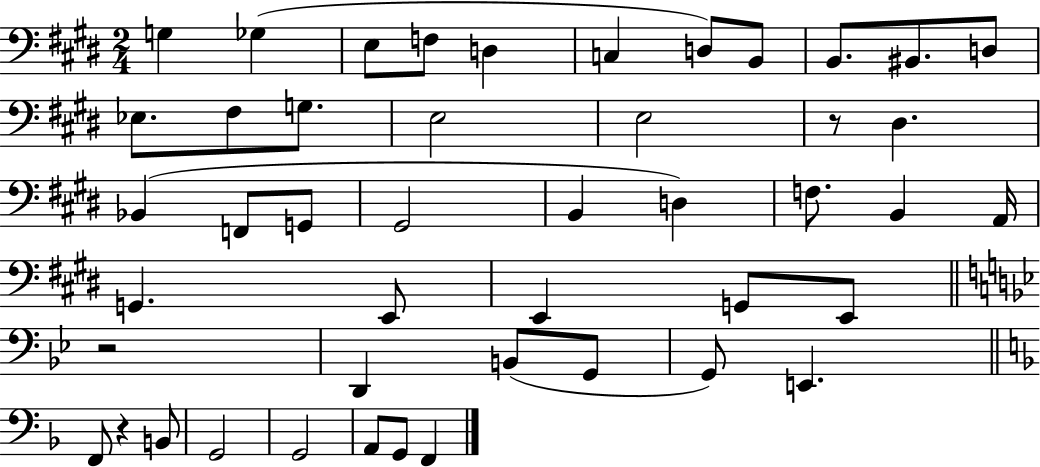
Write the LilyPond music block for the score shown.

{
  \clef bass
  \numericTimeSignature
  \time 2/4
  \key e \major
  g4 ges4( | e8 f8 d4 | c4 d8) b,8 | b,8. bis,8. d8 | \break ees8. fis8 g8. | e2 | e2 | r8 dis4. | \break bes,4( f,8 g,8 | gis,2 | b,4 d4) | f8. b,4 a,16 | \break g,4. e,8 | e,4 g,8 e,8 | \bar "||" \break \key bes \major r2 | d,4 b,8( g,8 | g,8) e,4. | \bar "||" \break \key f \major f,8 r4 b,8 | g,2 | g,2 | a,8 g,8 f,4 | \break \bar "|."
}